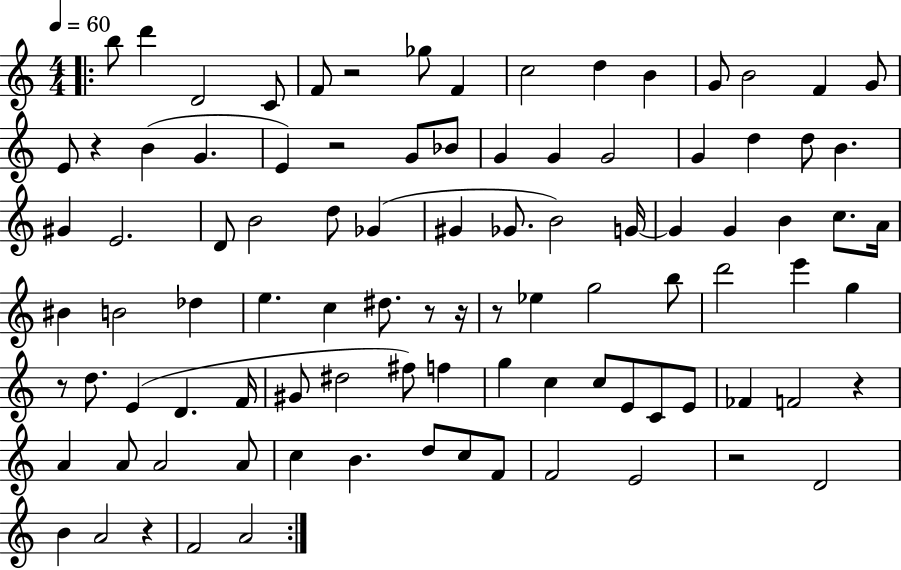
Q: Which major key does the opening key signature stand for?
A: C major